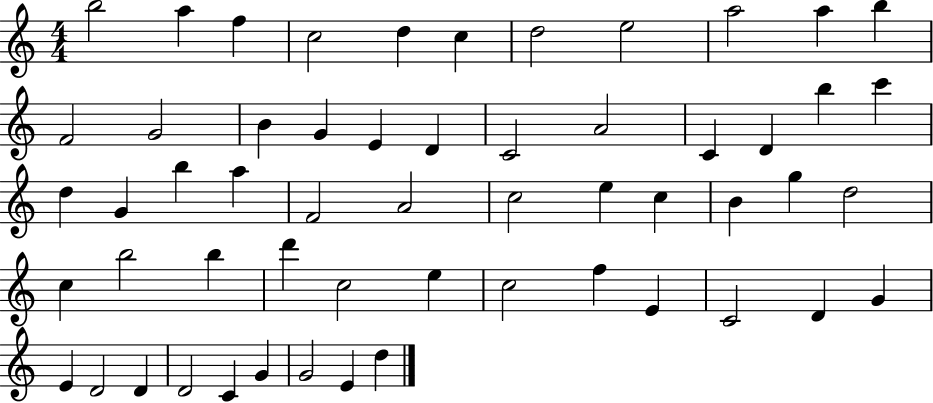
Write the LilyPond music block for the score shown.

{
  \clef treble
  \numericTimeSignature
  \time 4/4
  \key c \major
  b''2 a''4 f''4 | c''2 d''4 c''4 | d''2 e''2 | a''2 a''4 b''4 | \break f'2 g'2 | b'4 g'4 e'4 d'4 | c'2 a'2 | c'4 d'4 b''4 c'''4 | \break d''4 g'4 b''4 a''4 | f'2 a'2 | c''2 e''4 c''4 | b'4 g''4 d''2 | \break c''4 b''2 b''4 | d'''4 c''2 e''4 | c''2 f''4 e'4 | c'2 d'4 g'4 | \break e'4 d'2 d'4 | d'2 c'4 g'4 | g'2 e'4 d''4 | \bar "|."
}